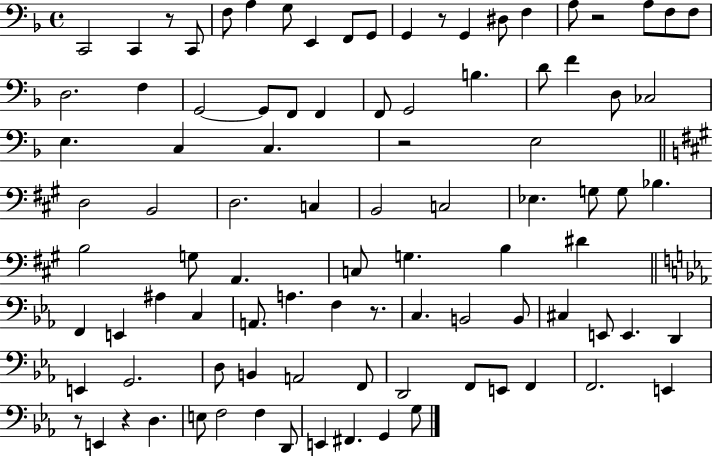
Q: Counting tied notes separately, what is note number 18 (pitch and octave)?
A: D3